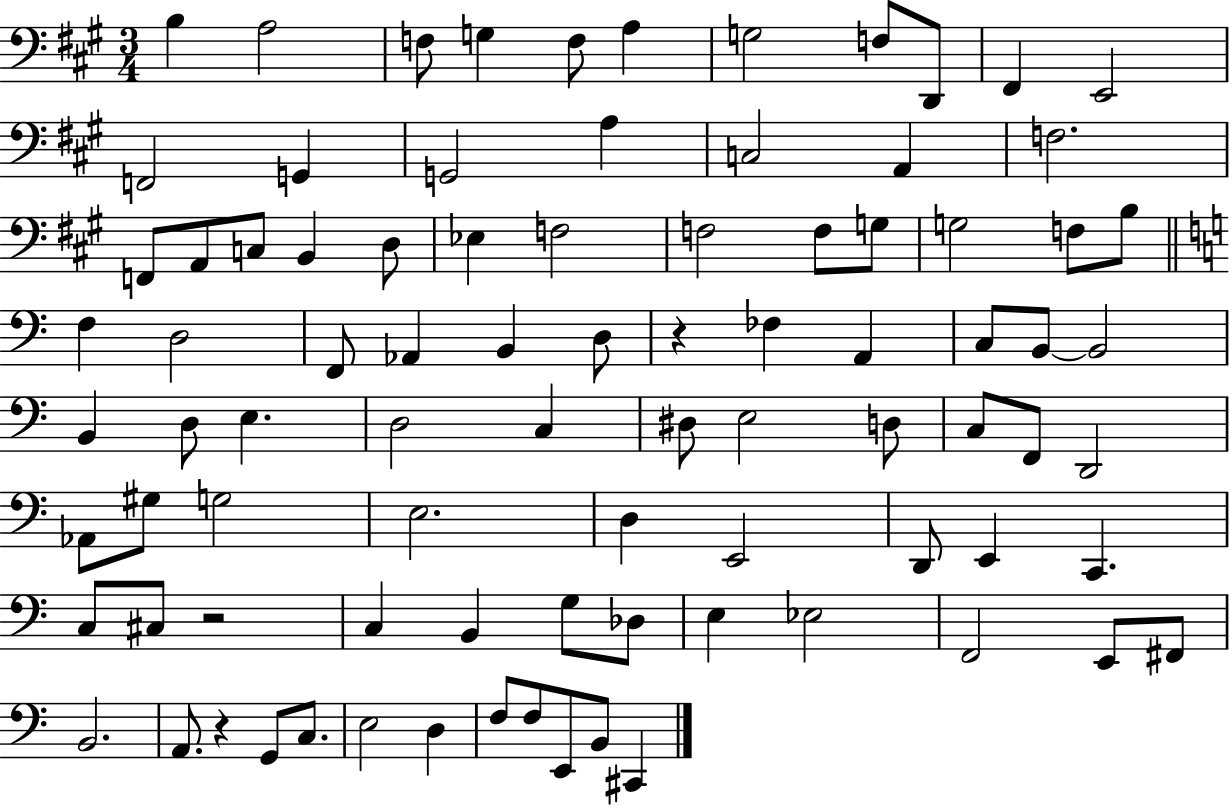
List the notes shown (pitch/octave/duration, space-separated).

B3/q A3/h F3/e G3/q F3/e A3/q G3/h F3/e D2/e F#2/q E2/h F2/h G2/q G2/h A3/q C3/h A2/q F3/h. F2/e A2/e C3/e B2/q D3/e Eb3/q F3/h F3/h F3/e G3/e G3/h F3/e B3/e F3/q D3/h F2/e Ab2/q B2/q D3/e R/q Fb3/q A2/q C3/e B2/e B2/h B2/q D3/e E3/q. D3/h C3/q D#3/e E3/h D3/e C3/e F2/e D2/h Ab2/e G#3/e G3/h E3/h. D3/q E2/h D2/e E2/q C2/q. C3/e C#3/e R/h C3/q B2/q G3/e Db3/e E3/q Eb3/h F2/h E2/e F#2/e B2/h. A2/e. R/q G2/e C3/e. E3/h D3/q F3/e F3/e E2/e B2/e C#2/q